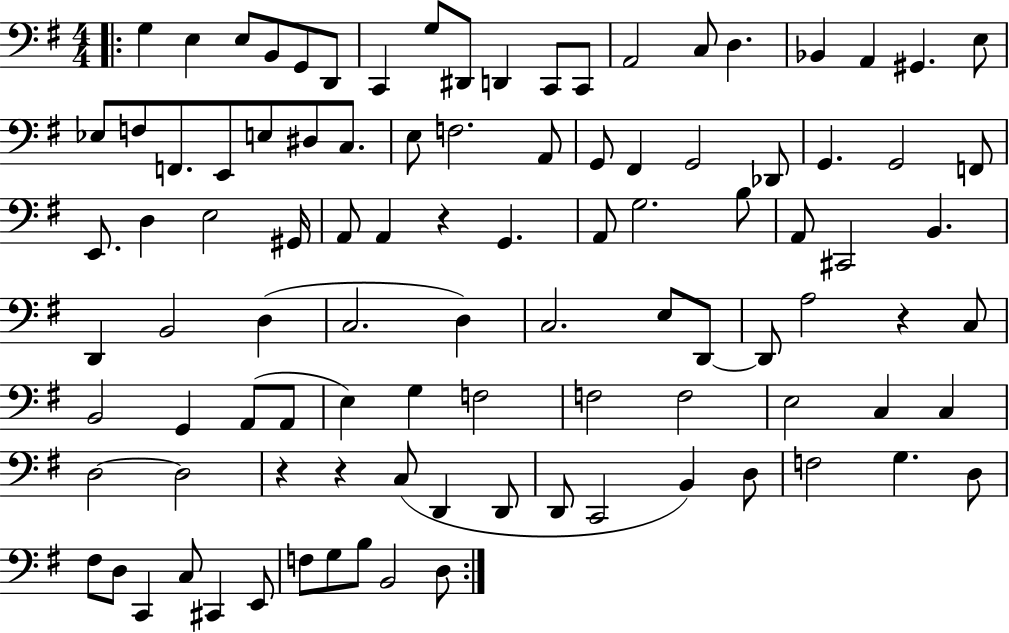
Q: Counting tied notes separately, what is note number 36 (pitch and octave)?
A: F2